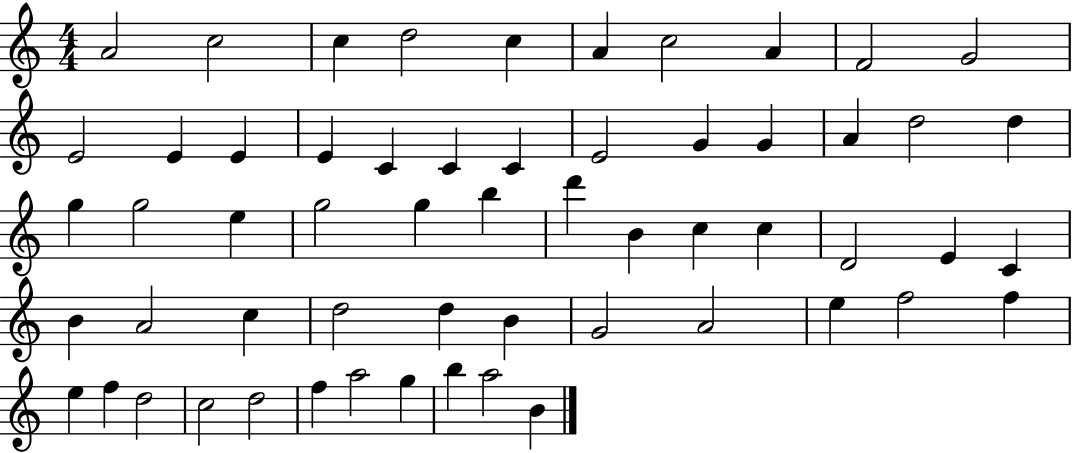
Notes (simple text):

A4/h C5/h C5/q D5/h C5/q A4/q C5/h A4/q F4/h G4/h E4/h E4/q E4/q E4/q C4/q C4/q C4/q E4/h G4/q G4/q A4/q D5/h D5/q G5/q G5/h E5/q G5/h G5/q B5/q D6/q B4/q C5/q C5/q D4/h E4/q C4/q B4/q A4/h C5/q D5/h D5/q B4/q G4/h A4/h E5/q F5/h F5/q E5/q F5/q D5/h C5/h D5/h F5/q A5/h G5/q B5/q A5/h B4/q